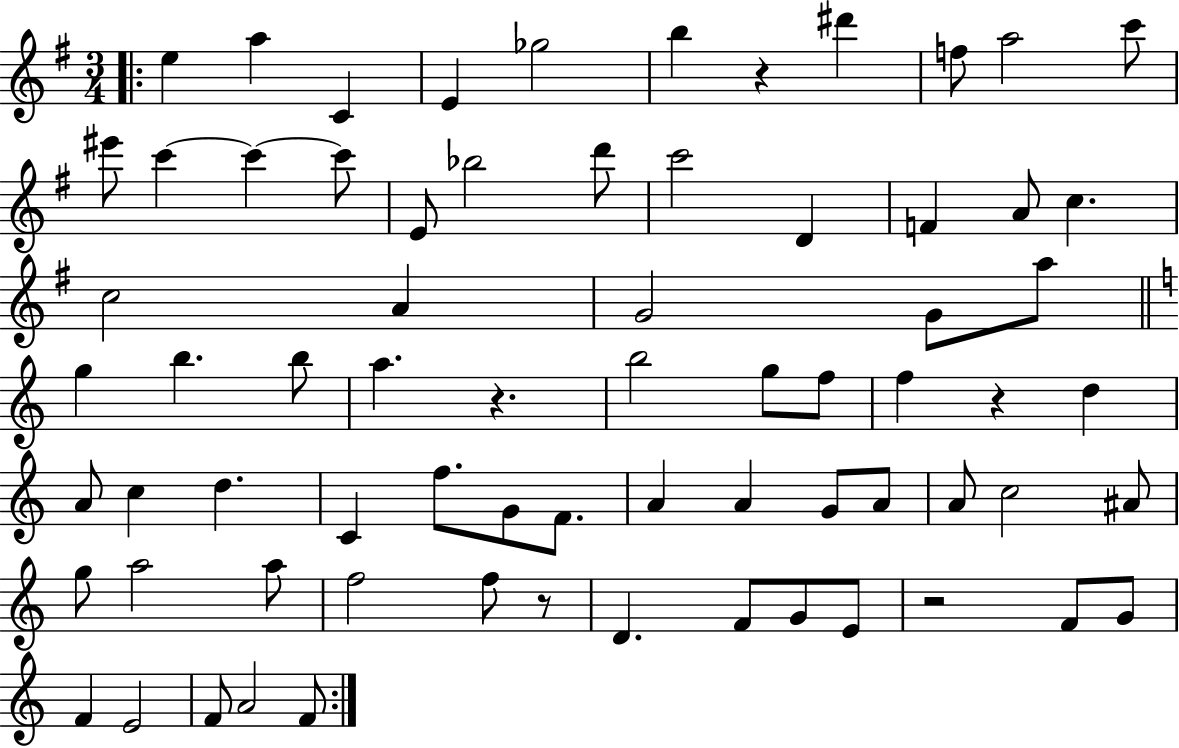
{
  \clef treble
  \numericTimeSignature
  \time 3/4
  \key g \major
  \repeat volta 2 { \bar ".|:" e''4 a''4 c'4 | e'4 ges''2 | b''4 r4 dis'''4 | f''8 a''2 c'''8 | \break eis'''8 c'''4~ c'''4~ c'''8 | e'8 bes''2 d'''8 | c'''2 d'4 | f'4 a'8 c''4. | \break c''2 a'4 | g'2 g'8 a''8 | \bar "||" \break \key a \minor g''4 b''4. b''8 | a''4. r4. | b''2 g''8 f''8 | f''4 r4 d''4 | \break a'8 c''4 d''4. | c'4 f''8. g'8 f'8. | a'4 a'4 g'8 a'8 | a'8 c''2 ais'8 | \break g''8 a''2 a''8 | f''2 f''8 r8 | d'4. f'8 g'8 e'8 | r2 f'8 g'8 | \break f'4 e'2 | f'8 a'2 f'8 | }
}